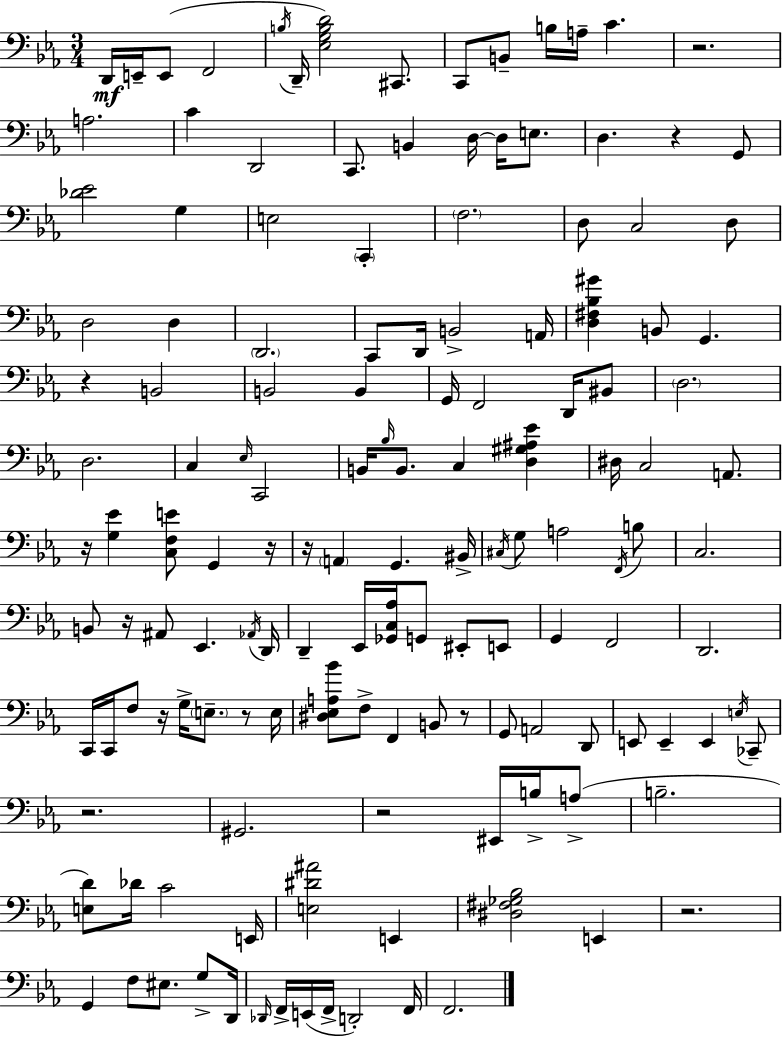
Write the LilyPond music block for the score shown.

{
  \clef bass
  \numericTimeSignature
  \time 3/4
  \key ees \major
  d,16\mf e,16-- e,8( f,2 | \acciaccatura { b16 } d,16-- <ees g b d'>2) cis,8. | c,8 b,8-- b16 a16-- c'4. | r2. | \break a2. | c'4 d,2 | c,8. b,4 d16~ d16 e8. | d4. r4 g,8 | \break <des' ees'>2 g4 | e2 \parenthesize c,4-. | \parenthesize f2. | d8 c2 d8 | \break d2 d4 | \parenthesize d,2. | c,8 d,16 b,2-> a,16 | <d fis bes gis'>4 b,8 g,4. | \break r4 b,2 | b,2 b,4 | g,16 f,2 d,16 bis,8 | \parenthesize d2. | \break d2. | c4 \grace { ees16 } c,2 | b,16 \grace { bes16 } b,8. c4 <d gis ais ees'>4 | dis16 c2 a,8. | \break r16 <g ees'>4 <c f e'>8 g,4 r16 | r16 \parenthesize a,4 g,4. bis,16-> | \acciaccatura { cis16 } g8 a2 \acciaccatura { f,16 } b8 | c2. | \break b,8 r16 ais,8 ees,4. \acciaccatura { aes,16 } d,16 | d,4-- ees,16 <ges, c aes>16 g,8 eis,8-. e,8 | g,4 f,2 | d,2. | \break c,16 c,16 f8 r16 g16-> \parenthesize e8.-- r8 e16 | <dis ees a bes'>8 f8-> f,4 b,8 r8 | g,8 a,2 d,8 | e,8 e,4-- e,4 \acciaccatura { e16 } ces,8-- | \break r2. | gis,2. | r2 eis,16 b16-> a8->( | b2.-- | \break <e d'>8) des'16 c'2 e,16 | <e dis' ais'>2 e,4 | <dis fis ges bes>2 e,4 | r2. | \break g,4 f8 eis8. g8-> d,16 | \grace { des,16 } f,16-> e,16( f,16-> d,2-.) f,16 | f,2. | \bar "|."
}